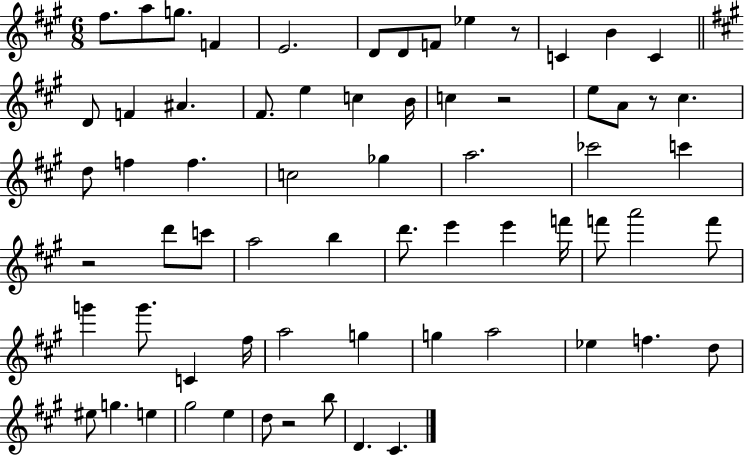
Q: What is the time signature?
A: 6/8